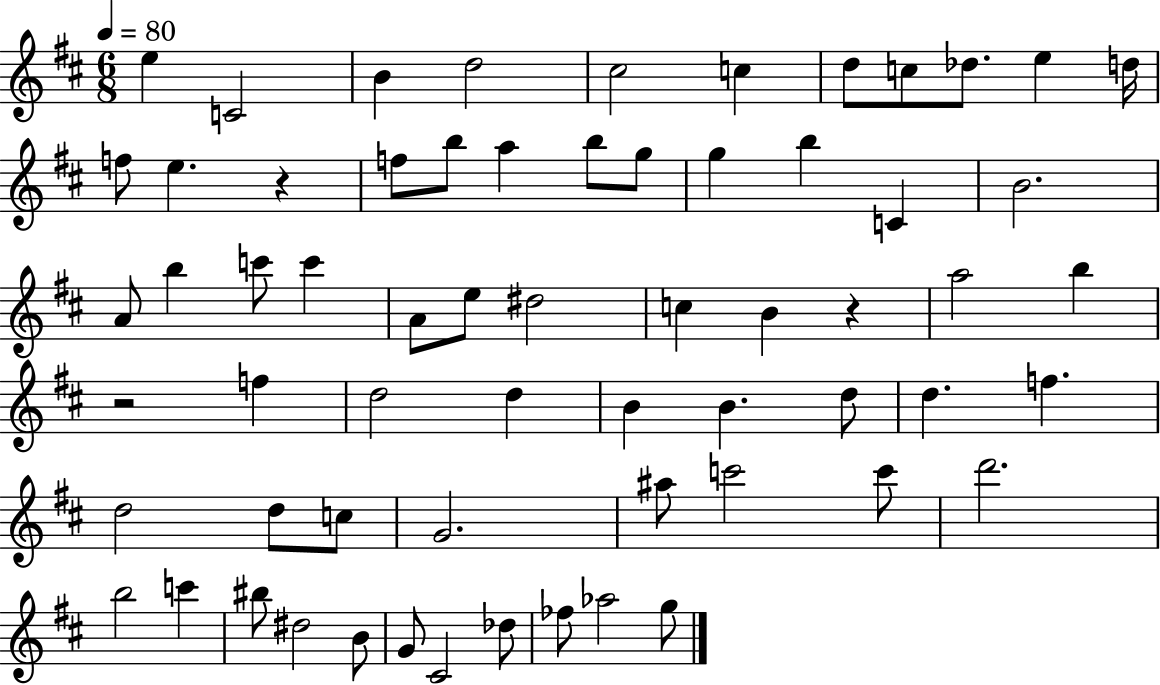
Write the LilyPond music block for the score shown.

{
  \clef treble
  \numericTimeSignature
  \time 6/8
  \key d \major
  \tempo 4 = 80
  e''4 c'2 | b'4 d''2 | cis''2 c''4 | d''8 c''8 des''8. e''4 d''16 | \break f''8 e''4. r4 | f''8 b''8 a''4 b''8 g''8 | g''4 b''4 c'4 | b'2. | \break a'8 b''4 c'''8 c'''4 | a'8 e''8 dis''2 | c''4 b'4 r4 | a''2 b''4 | \break r2 f''4 | d''2 d''4 | b'4 b'4. d''8 | d''4. f''4. | \break d''2 d''8 c''8 | g'2. | ais''8 c'''2 c'''8 | d'''2. | \break b''2 c'''4 | bis''8 dis''2 b'8 | g'8 cis'2 des''8 | fes''8 aes''2 g''8 | \break \bar "|."
}